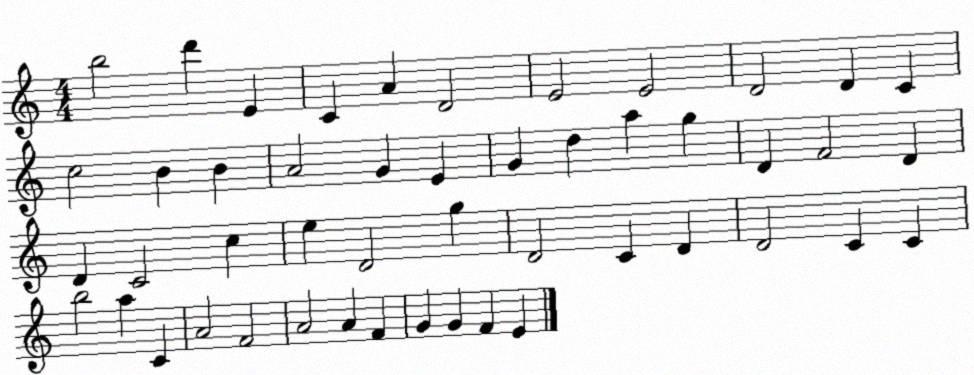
X:1
T:
M:4/4
L:1/8
K:C
b4 d'2 E2 | C2 A2 D4 | E4 E4 | D4 D2 C2 |
c4 B2 B2 | A4 G2 E2 | G2 d2 a2 g2 | D2 F4 D2 |
D2 C4 c2 | e2 D4 g2 | D4 C2 D2 | D4 C2 C2 |
b4 a2 C2 | A4 F4 | A4 A2 F2 | G2 G2 F2 E2 |]